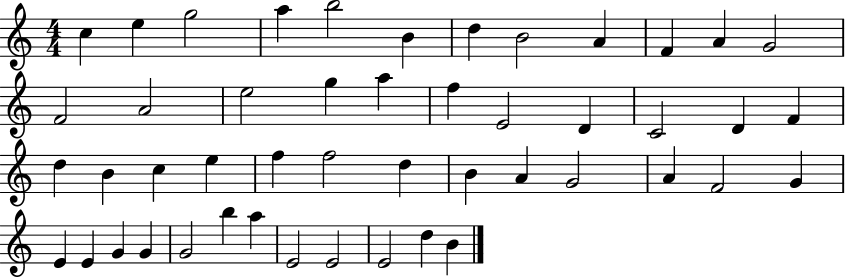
{
  \clef treble
  \numericTimeSignature
  \time 4/4
  \key c \major
  c''4 e''4 g''2 | a''4 b''2 b'4 | d''4 b'2 a'4 | f'4 a'4 g'2 | \break f'2 a'2 | e''2 g''4 a''4 | f''4 e'2 d'4 | c'2 d'4 f'4 | \break d''4 b'4 c''4 e''4 | f''4 f''2 d''4 | b'4 a'4 g'2 | a'4 f'2 g'4 | \break e'4 e'4 g'4 g'4 | g'2 b''4 a''4 | e'2 e'2 | e'2 d''4 b'4 | \break \bar "|."
}